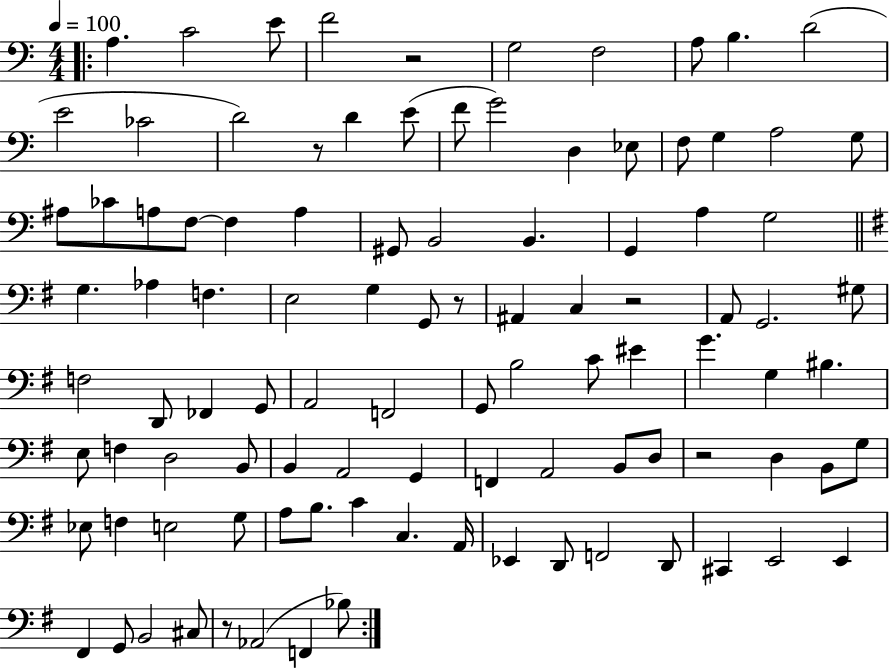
A3/q. C4/h E4/e F4/h R/h G3/h F3/h A3/e B3/q. D4/h E4/h Cb4/h D4/h R/e D4/q E4/e F4/e G4/h D3/q Eb3/e F3/e G3/q A3/h G3/e A#3/e Cb4/e A3/e F3/e F3/q A3/q G#2/e B2/h B2/q. G2/q A3/q G3/h G3/q. Ab3/q F3/q. E3/h G3/q G2/e R/e A#2/q C3/q R/h A2/e G2/h. G#3/e F3/h D2/e Fb2/q G2/e A2/h F2/h G2/e B3/h C4/e E#4/q G4/q. G3/q B#3/q. E3/e F3/q D3/h B2/e B2/q A2/h G2/q F2/q A2/h B2/e D3/e R/h D3/q B2/e G3/e Eb3/e F3/q E3/h G3/e A3/e B3/e. C4/q C3/q. A2/s Eb2/q D2/e F2/h D2/e C#2/q E2/h E2/q F#2/q G2/e B2/h C#3/e R/e Ab2/h F2/q Bb3/e